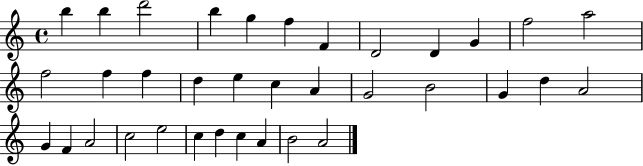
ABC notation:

X:1
T:
M:C
L:1/8
K:C
b2 b2 d'4 | b2 g2 f2 F2 | D4 D2 G2 | f4 a4 |
f4 f2 f2 | d2 e2 c2 A2 | G4 B4 | G2 d2 A4 |
G2 F2 A4 | c4 e4 | c2 d2 c2 A2 | B4 A4 |]